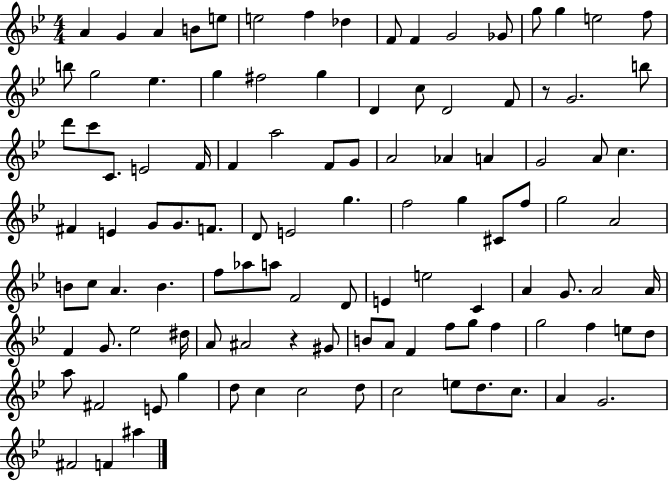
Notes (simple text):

A4/q G4/q A4/q B4/e E5/e E5/h F5/q Db5/q F4/e F4/q G4/h Gb4/e G5/e G5/q E5/h F5/e B5/e G5/h Eb5/q. G5/q F#5/h G5/q D4/q C5/e D4/h F4/e R/e G4/h. B5/e D6/e C6/e C4/e. E4/h F4/s F4/q A5/h F4/e G4/e A4/h Ab4/q A4/q G4/h A4/e C5/q. F#4/q E4/q G4/e G4/e. F4/e. D4/e E4/h G5/q. F5/h G5/q C#4/e F5/e G5/h A4/h B4/e C5/e A4/q. B4/q. F5/e Ab5/e A5/e F4/h D4/e E4/q E5/h C4/q A4/q G4/e. A4/h A4/s F4/q G4/e. Eb5/h D#5/s A4/e A#4/h R/q G#4/e B4/e A4/e F4/q F5/e G5/e F5/q G5/h F5/q E5/e D5/e A5/e F#4/h E4/e G5/q D5/e C5/q C5/h D5/e C5/h E5/e D5/e. C5/e. A4/q G4/h. F#4/h F4/q A#5/q